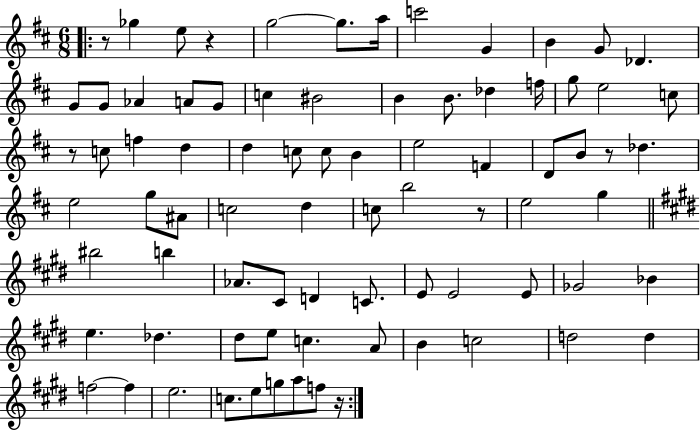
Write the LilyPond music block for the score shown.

{
  \clef treble
  \numericTimeSignature
  \time 6/8
  \key d \major
  \repeat volta 2 { \bar ".|:" r8 ges''4 e''8 r4 | g''2~ g''8. a''16 | c'''2 g'4 | b'4 g'8 des'4. | \break g'8 g'8 aes'4 a'8 g'8 | c''4 bis'2 | b'4 b'8. des''4 f''16 | g''8 e''2 c''8 | \break r8 c''8 f''4 d''4 | d''4 c''8 c''8 b'4 | e''2 f'4 | d'8 b'8 r8 des''4. | \break e''2 g''8 ais'8 | c''2 d''4 | c''8 b''2 r8 | e''2 g''4 | \break \bar "||" \break \key e \major bis''2 b''4 | aes'8. cis'8 d'4 c'8. | e'8 e'2 e'8 | ges'2 bes'4 | \break e''4. des''4. | dis''8 e''8 c''4. a'8 | b'4 c''2 | d''2 d''4 | \break f''2~ f''4 | e''2. | c''8. e''8 g''8 a''8 f''8 r16 | }
}